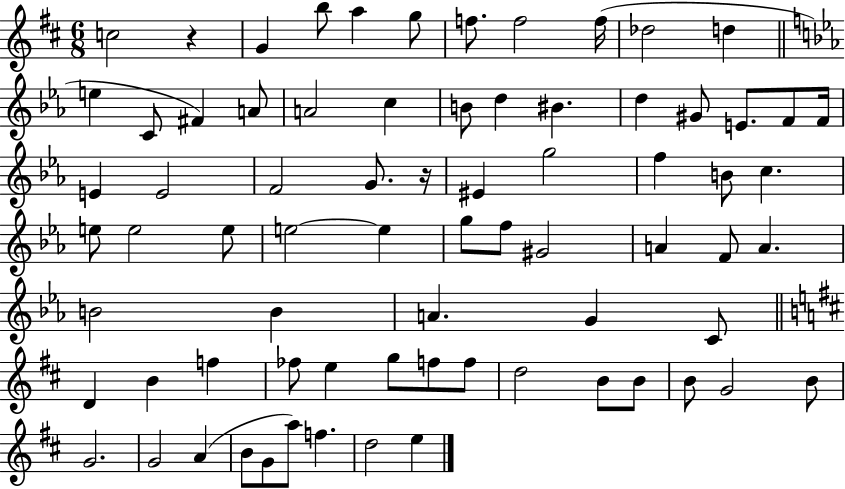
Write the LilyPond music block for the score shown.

{
  \clef treble
  \numericTimeSignature
  \time 6/8
  \key d \major
  c''2 r4 | g'4 b''8 a''4 g''8 | f''8. f''2 f''16( | des''2 d''4 | \break \bar "||" \break \key ees \major e''4 c'8 fis'4) a'8 | a'2 c''4 | b'8 d''4 bis'4. | d''4 gis'8 e'8. f'8 f'16 | \break e'4 e'2 | f'2 g'8. r16 | eis'4 g''2 | f''4 b'8 c''4. | \break e''8 e''2 e''8 | e''2~ e''4 | g''8 f''8 gis'2 | a'4 f'8 a'4. | \break b'2 b'4 | a'4. g'4 c'8 | \bar "||" \break \key d \major d'4 b'4 f''4 | fes''8 e''4 g''8 f''8 f''8 | d''2 b'8 b'8 | b'8 g'2 b'8 | \break g'2. | g'2 a'4( | b'8 g'8 a''8) f''4. | d''2 e''4 | \break \bar "|."
}